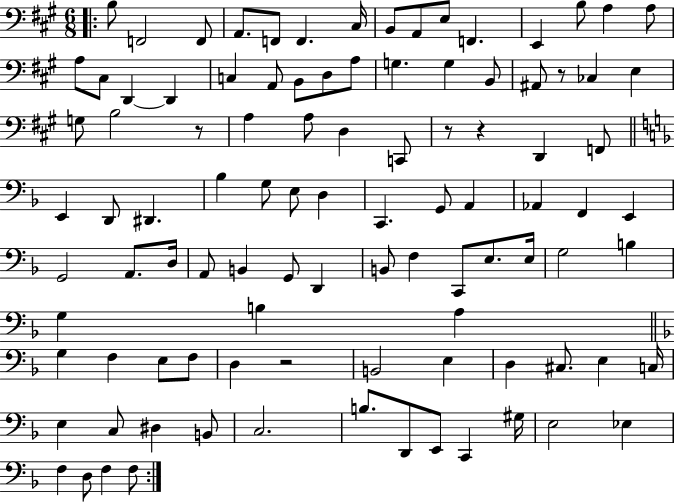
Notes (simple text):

B3/e F2/h F2/e A2/e. F2/e F2/q. C#3/s B2/e A2/e E3/e F2/q. E2/q B3/e A3/q A3/e A3/e C#3/e D2/q D2/q C3/q A2/e B2/e D3/e A3/e G3/q. G3/q B2/e A#2/e R/e Cb3/q E3/q G3/e B3/h R/e A3/q A3/e D3/q C2/e R/e R/q D2/q F2/e E2/q D2/e D#2/q. Bb3/q G3/e E3/e D3/q C2/q. G2/e A2/q Ab2/q F2/q E2/q G2/h A2/e. D3/s A2/e B2/q G2/e D2/q B2/e F3/q C2/e E3/e. E3/s G3/h B3/q G3/q B3/q A3/q G3/q F3/q E3/e F3/e D3/q R/h B2/h E3/q D3/q C#3/e. E3/q C3/s E3/q C3/e D#3/q B2/e C3/h. B3/e. D2/e E2/e C2/q G#3/s E3/h Eb3/q F3/q D3/e F3/q F3/e